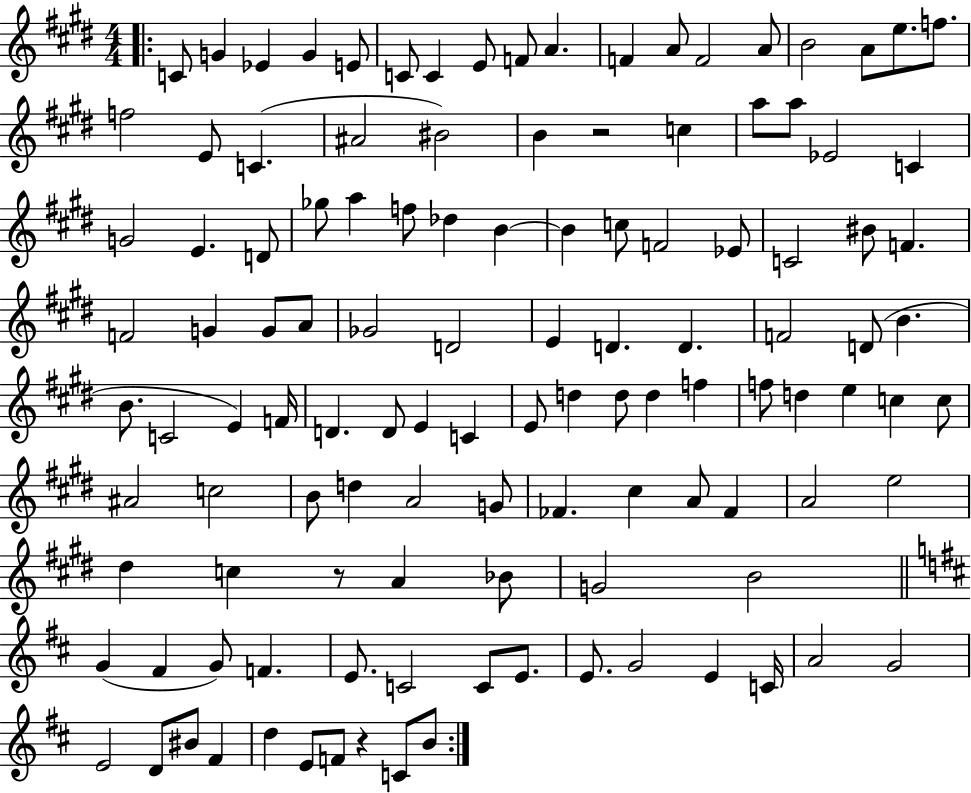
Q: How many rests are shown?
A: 3